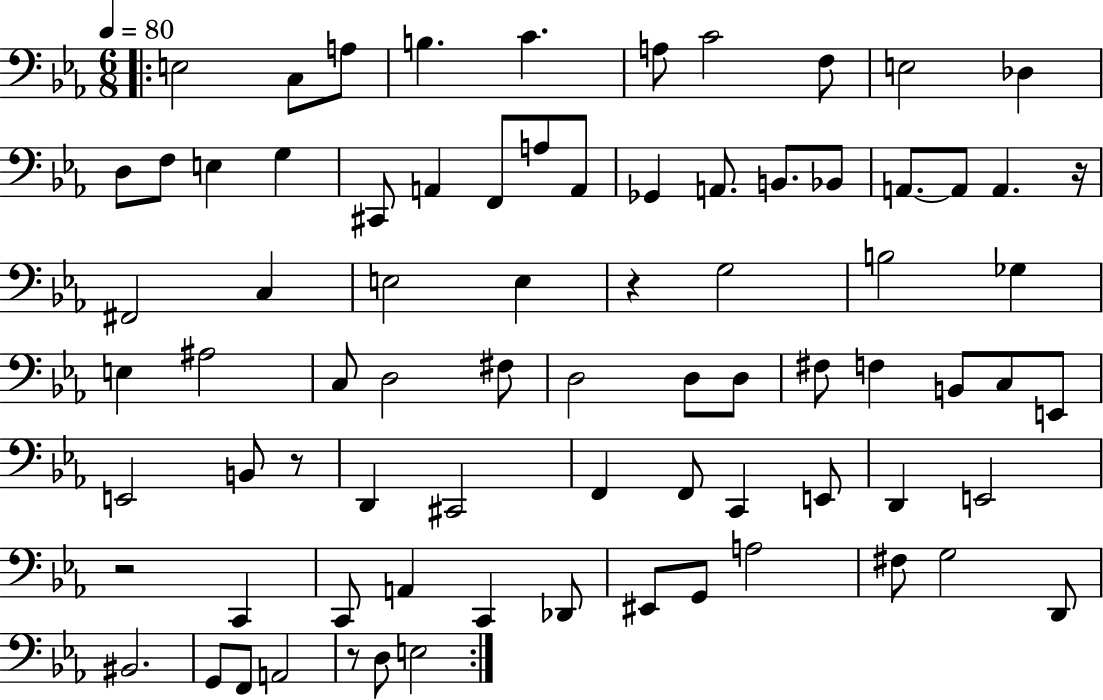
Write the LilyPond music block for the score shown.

{
  \clef bass
  \numericTimeSignature
  \time 6/8
  \key ees \major
  \tempo 4 = 80
  \repeat volta 2 { \bar ".|:" e2 c8 a8 | b4. c'4. | a8 c'2 f8 | e2 des4 | \break d8 f8 e4 g4 | cis,8 a,4 f,8 a8 a,8 | ges,4 a,8. b,8. bes,8 | a,8.~ a,8 a,4. r16 | \break fis,2 c4 | e2 e4 | r4 g2 | b2 ges4 | \break e4 ais2 | c8 d2 fis8 | d2 d8 d8 | fis8 f4 b,8 c8 e,8 | \break e,2 b,8 r8 | d,4 cis,2 | f,4 f,8 c,4 e,8 | d,4 e,2 | \break r2 c,4 | c,8 a,4 c,4 des,8 | eis,8 g,8 a2 | fis8 g2 d,8 | \break bis,2. | g,8 f,8 a,2 | r8 d8 e2 | }
}